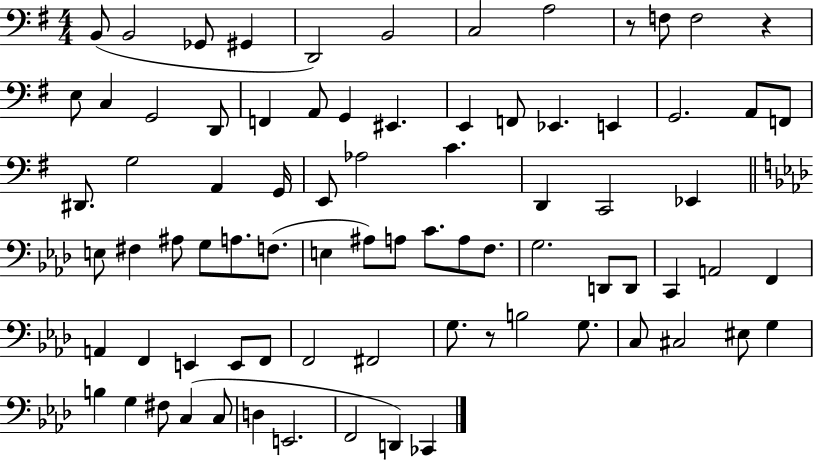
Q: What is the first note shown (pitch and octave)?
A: B2